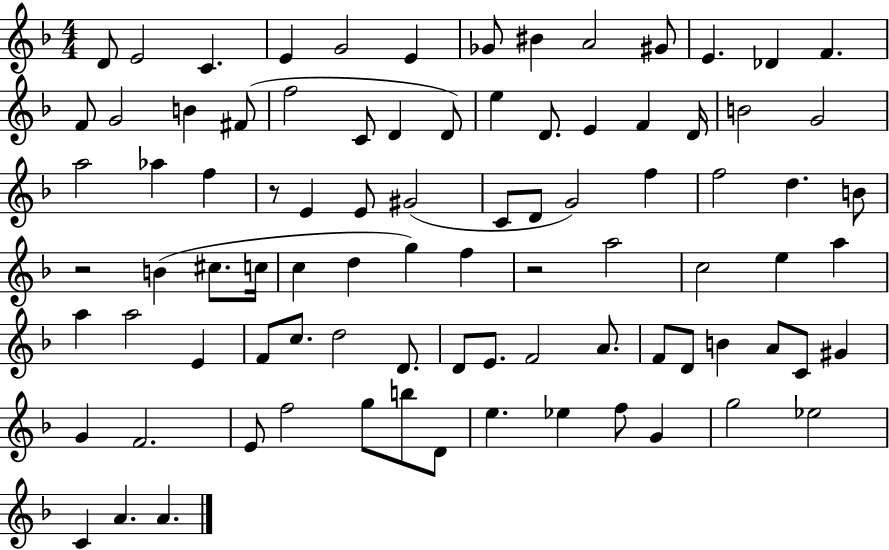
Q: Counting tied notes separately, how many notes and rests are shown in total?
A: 88